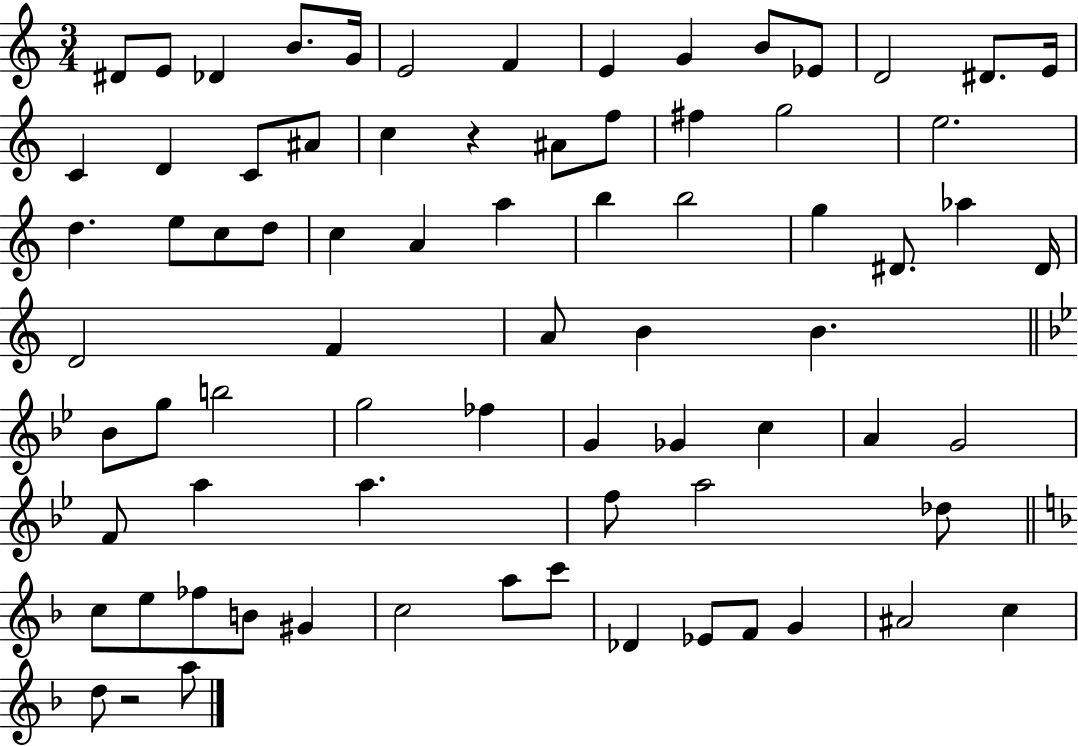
D#4/e E4/e Db4/q B4/e. G4/s E4/h F4/q E4/q G4/q B4/e Eb4/e D4/h D#4/e. E4/s C4/q D4/q C4/e A#4/e C5/q R/q A#4/e F5/e F#5/q G5/h E5/h. D5/q. E5/e C5/e D5/e C5/q A4/q A5/q B5/q B5/h G5/q D#4/e. Ab5/q D#4/s D4/h F4/q A4/e B4/q B4/q. Bb4/e G5/e B5/h G5/h Fb5/q G4/q Gb4/q C5/q A4/q G4/h F4/e A5/q A5/q. F5/e A5/h Db5/e C5/e E5/e Fb5/e B4/e G#4/q C5/h A5/e C6/e Db4/q Eb4/e F4/e G4/q A#4/h C5/q D5/e R/h A5/e